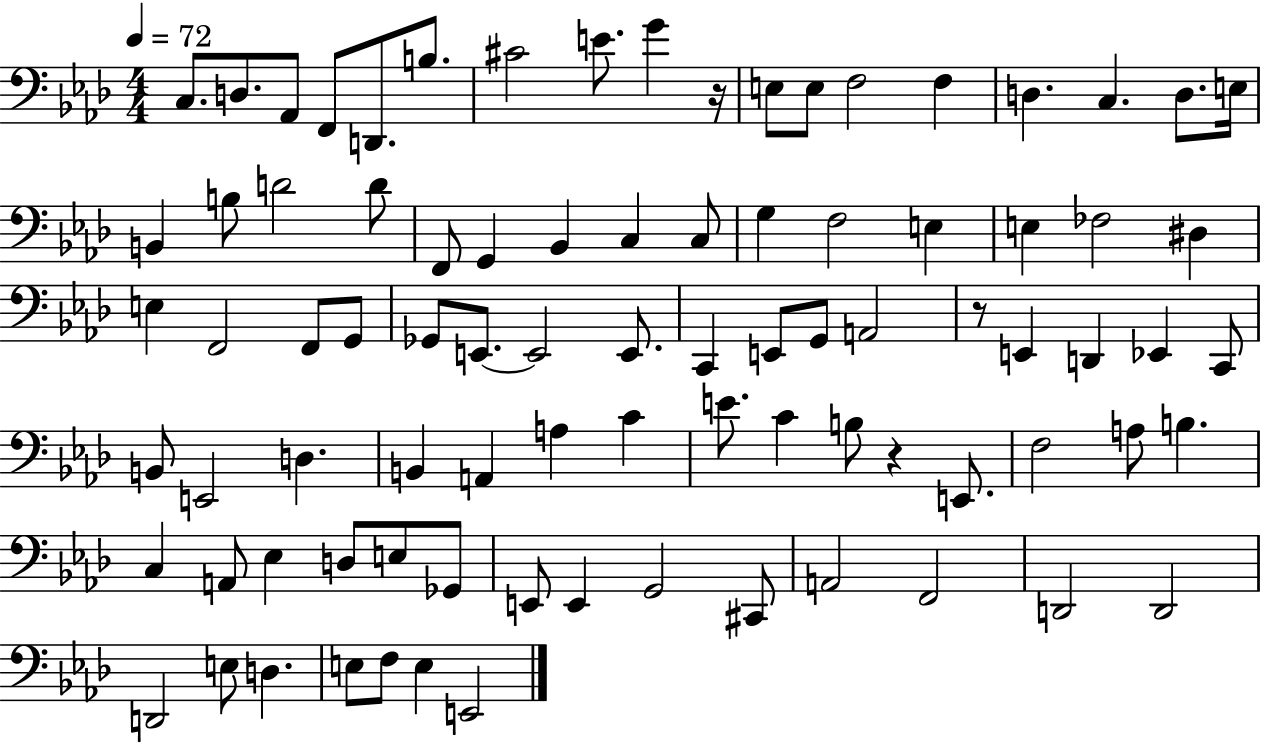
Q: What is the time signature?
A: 4/4